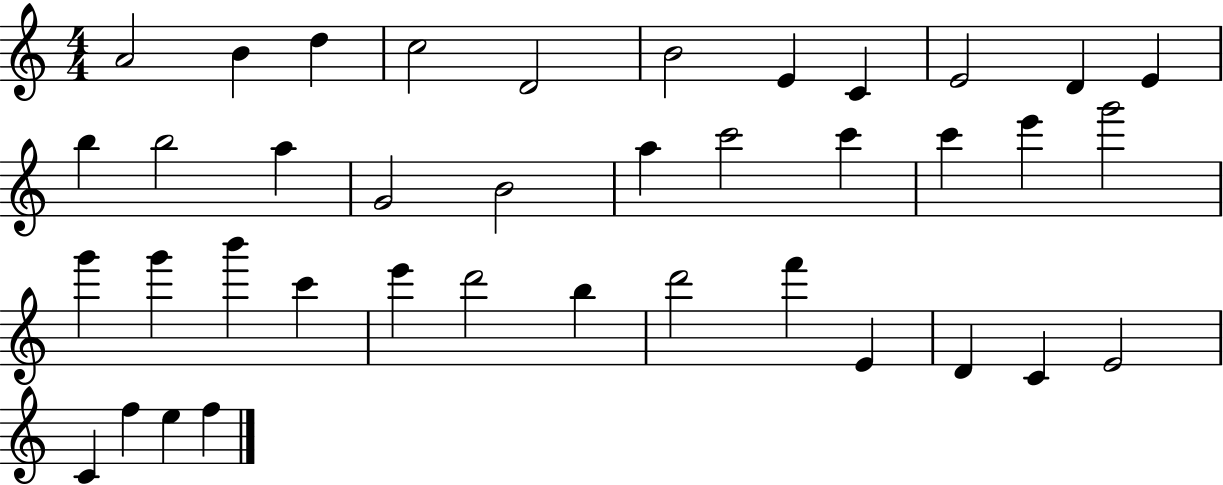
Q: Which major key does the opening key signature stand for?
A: C major